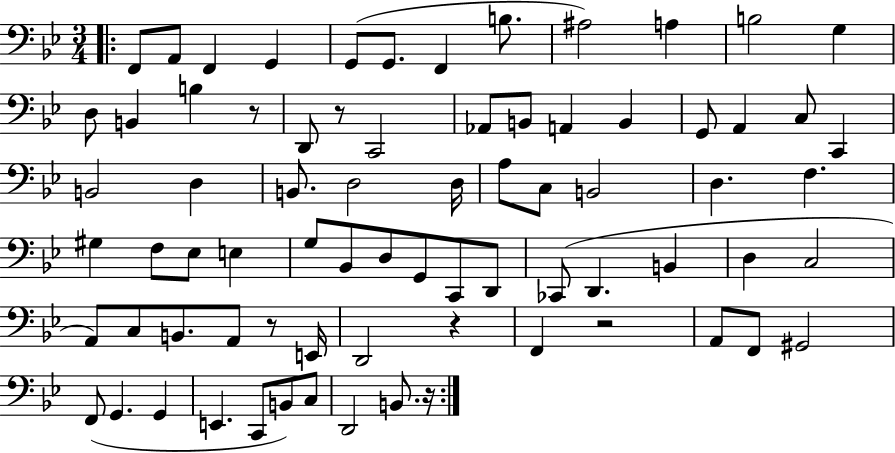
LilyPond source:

{
  \clef bass
  \numericTimeSignature
  \time 3/4
  \key bes \major
  \repeat volta 2 { \bar ".|:" f,8 a,8 f,4 g,4 | g,8( g,8. f,4 b8. | ais2) a4 | b2 g4 | \break d8 b,4 b4 r8 | d,8 r8 c,2 | aes,8 b,8 a,4 b,4 | g,8 a,4 c8 c,4 | \break b,2 d4 | b,8. d2 d16 | a8 c8 b,2 | d4. f4. | \break gis4 f8 ees8 e4 | g8 bes,8 d8 g,8 c,8 d,8 | ces,8( d,4. b,4 | d4 c2 | \break a,8) c8 b,8. a,8 r8 e,16 | d,2 r4 | f,4 r2 | a,8 f,8 gis,2 | \break f,8( g,4. g,4 | e,4. c,8 b,8) c8 | d,2 b,8. r16 | }
}